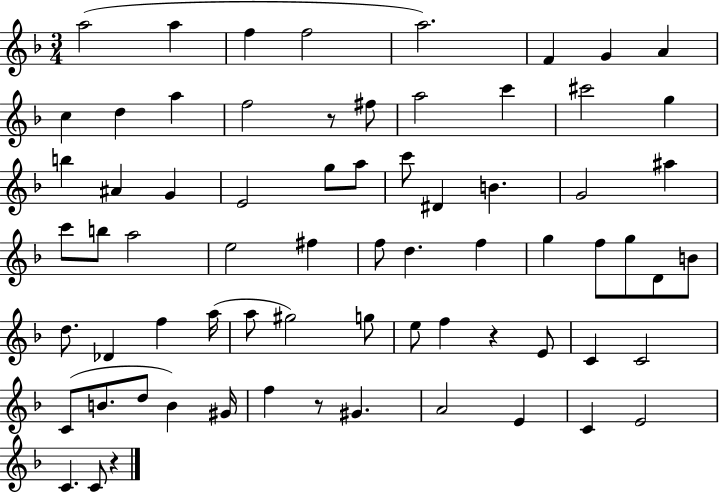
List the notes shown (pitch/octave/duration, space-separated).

A5/h A5/q F5/q F5/h A5/h. F4/q G4/q A4/q C5/q D5/q A5/q F5/h R/e F#5/e A5/h C6/q C#6/h G5/q B5/q A#4/q G4/q E4/h G5/e A5/e C6/e D#4/q B4/q. G4/h A#5/q C6/e B5/e A5/h E5/h F#5/q F5/e D5/q. F5/q G5/q F5/e G5/e D4/e B4/e D5/e. Db4/q F5/q A5/s A5/e G#5/h G5/e E5/e F5/q R/q E4/e C4/q C4/h C4/e B4/e. D5/e B4/q G#4/s F5/q R/e G#4/q. A4/h E4/q C4/q E4/h C4/q. C4/e R/q